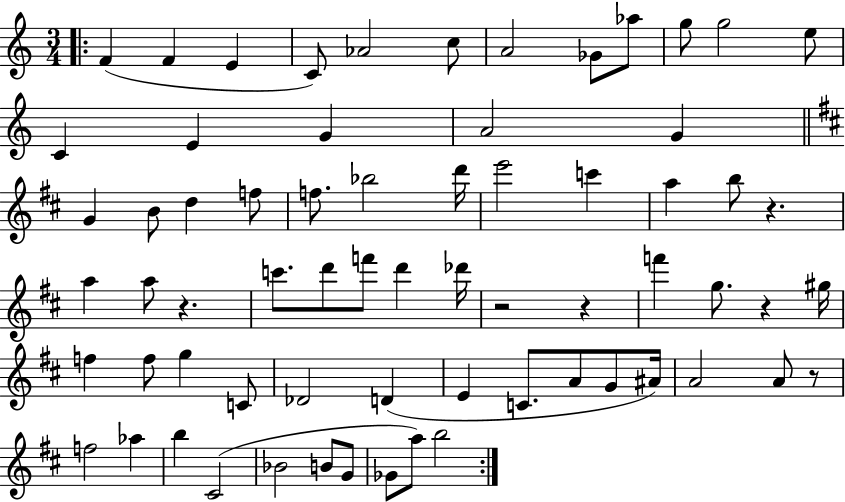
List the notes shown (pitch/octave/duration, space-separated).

F4/q F4/q E4/q C4/e Ab4/h C5/e A4/h Gb4/e Ab5/e G5/e G5/h E5/e C4/q E4/q G4/q A4/h G4/q G4/q B4/e D5/q F5/e F5/e. Bb5/h D6/s E6/h C6/q A5/q B5/e R/q. A5/q A5/e R/q. C6/e. D6/e F6/e D6/q Db6/s R/h R/q F6/q G5/e. R/q G#5/s F5/q F5/e G5/q C4/e Db4/h D4/q E4/q C4/e. A4/e G4/e A#4/s A4/h A4/e R/e F5/h Ab5/q B5/q C#4/h Bb4/h B4/e G4/e Gb4/e A5/e B5/h